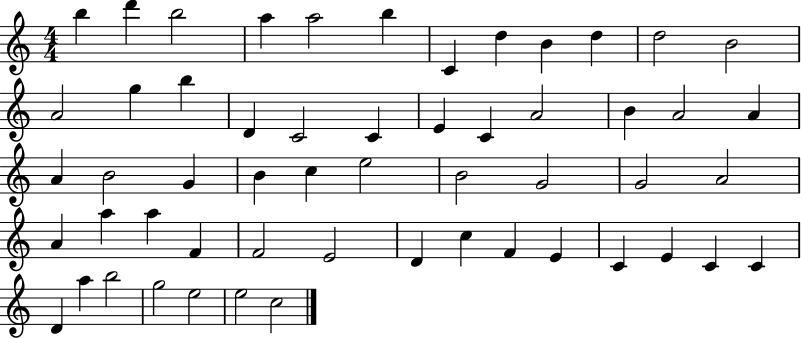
{
  \clef treble
  \numericTimeSignature
  \time 4/4
  \key c \major
  b''4 d'''4 b''2 | a''4 a''2 b''4 | c'4 d''4 b'4 d''4 | d''2 b'2 | \break a'2 g''4 b''4 | d'4 c'2 c'4 | e'4 c'4 a'2 | b'4 a'2 a'4 | \break a'4 b'2 g'4 | b'4 c''4 e''2 | b'2 g'2 | g'2 a'2 | \break a'4 a''4 a''4 f'4 | f'2 e'2 | d'4 c''4 f'4 e'4 | c'4 e'4 c'4 c'4 | \break d'4 a''4 b''2 | g''2 e''2 | e''2 c''2 | \bar "|."
}